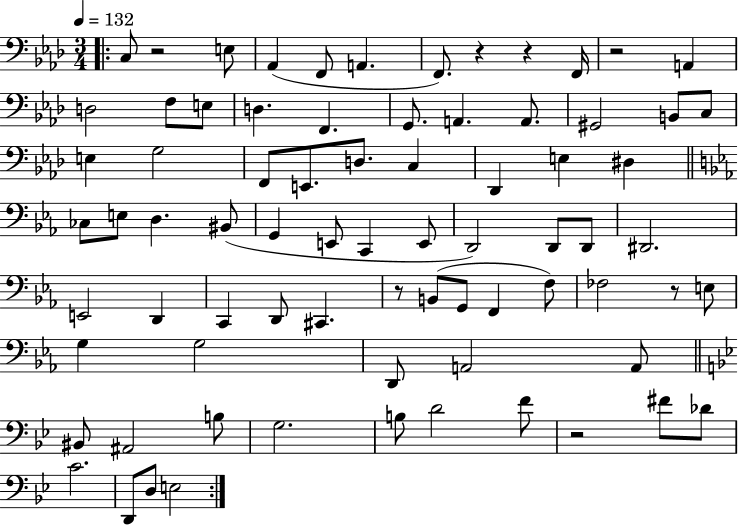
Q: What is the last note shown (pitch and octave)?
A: E3